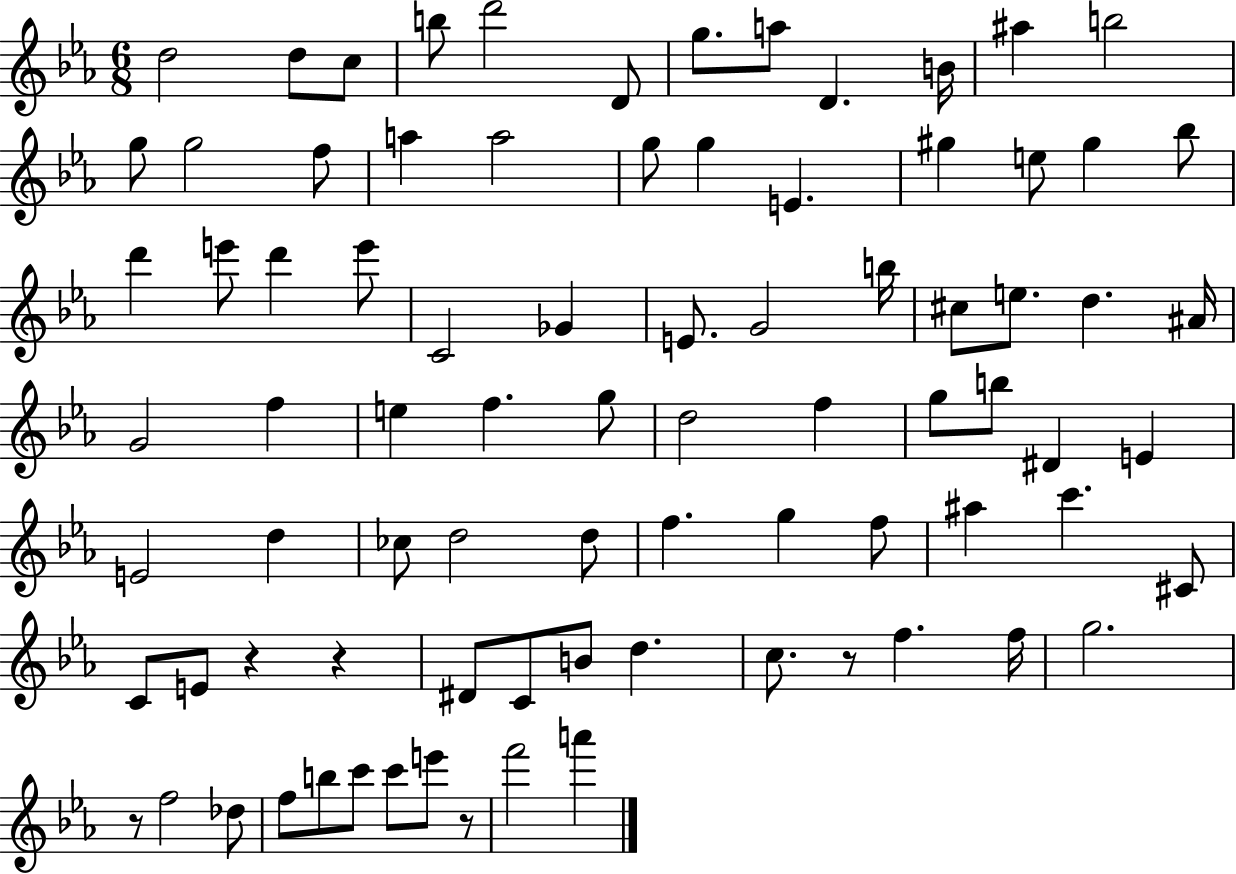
{
  \clef treble
  \numericTimeSignature
  \time 6/8
  \key ees \major
  d''2 d''8 c''8 | b''8 d'''2 d'8 | g''8. a''8 d'4. b'16 | ais''4 b''2 | \break g''8 g''2 f''8 | a''4 a''2 | g''8 g''4 e'4. | gis''4 e''8 gis''4 bes''8 | \break d'''4 e'''8 d'''4 e'''8 | c'2 ges'4 | e'8. g'2 b''16 | cis''8 e''8. d''4. ais'16 | \break g'2 f''4 | e''4 f''4. g''8 | d''2 f''4 | g''8 b''8 dis'4 e'4 | \break e'2 d''4 | ces''8 d''2 d''8 | f''4. g''4 f''8 | ais''4 c'''4. cis'8 | \break c'8 e'8 r4 r4 | dis'8 c'8 b'8 d''4. | c''8. r8 f''4. f''16 | g''2. | \break r8 f''2 des''8 | f''8 b''8 c'''8 c'''8 e'''8 r8 | f'''2 a'''4 | \bar "|."
}